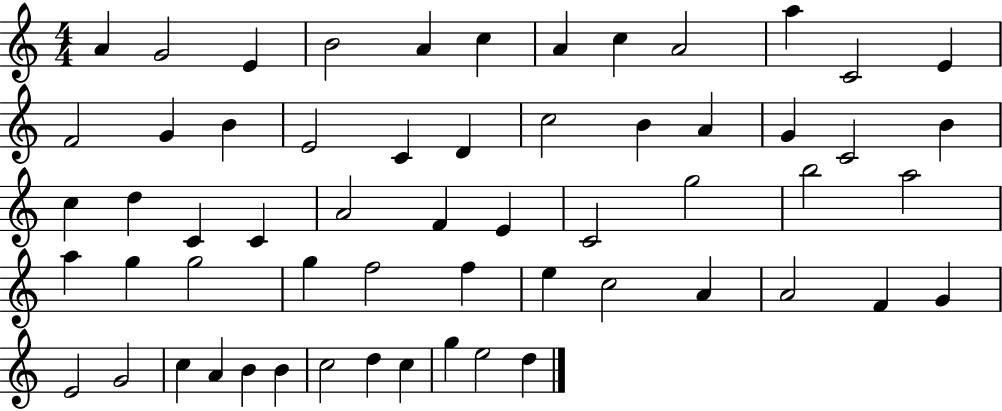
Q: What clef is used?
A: treble